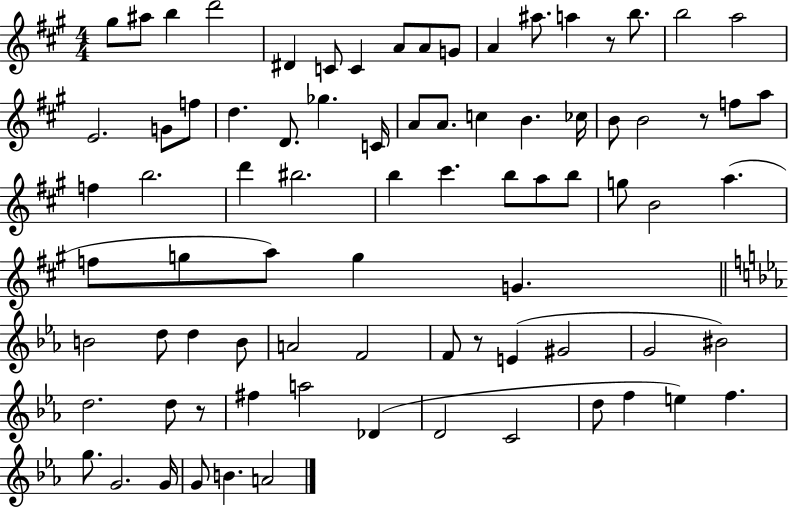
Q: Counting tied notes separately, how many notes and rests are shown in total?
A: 81